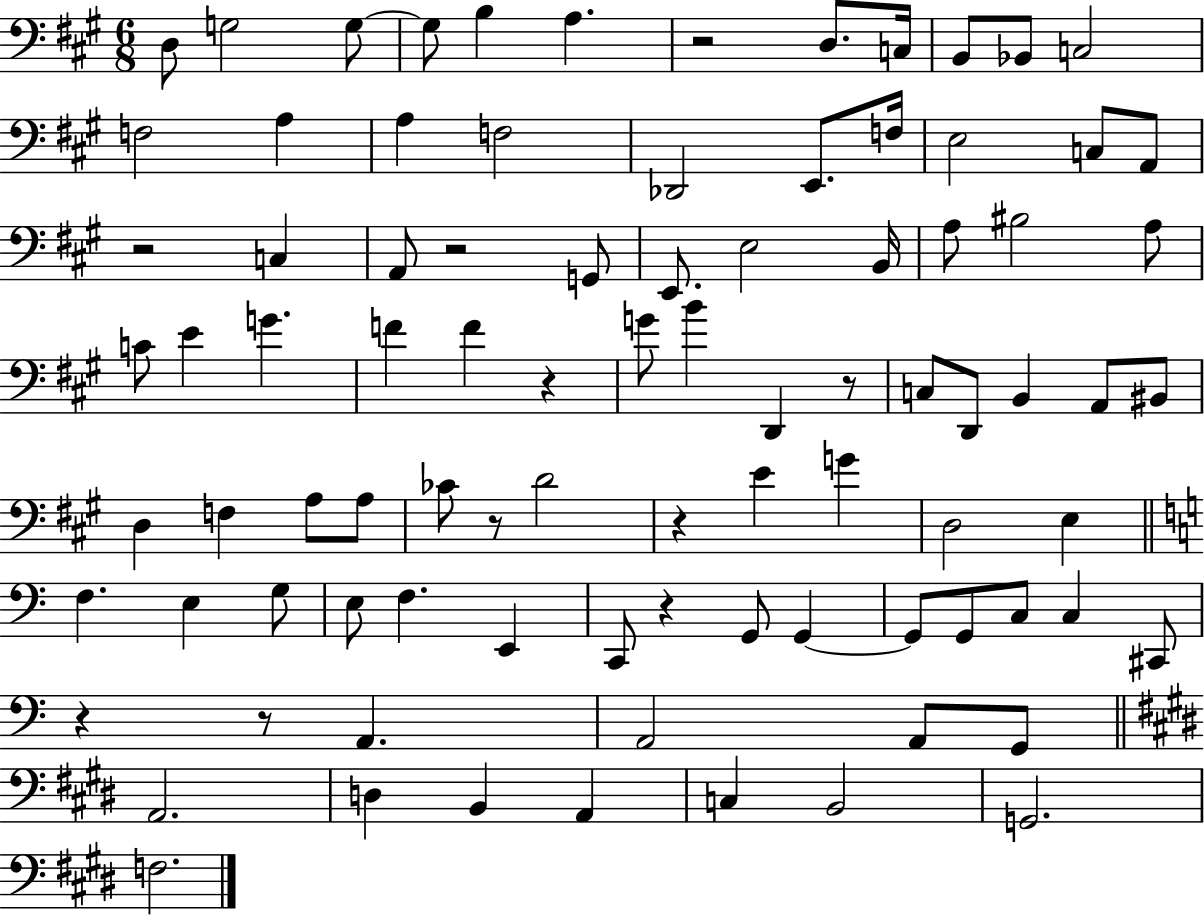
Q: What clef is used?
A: bass